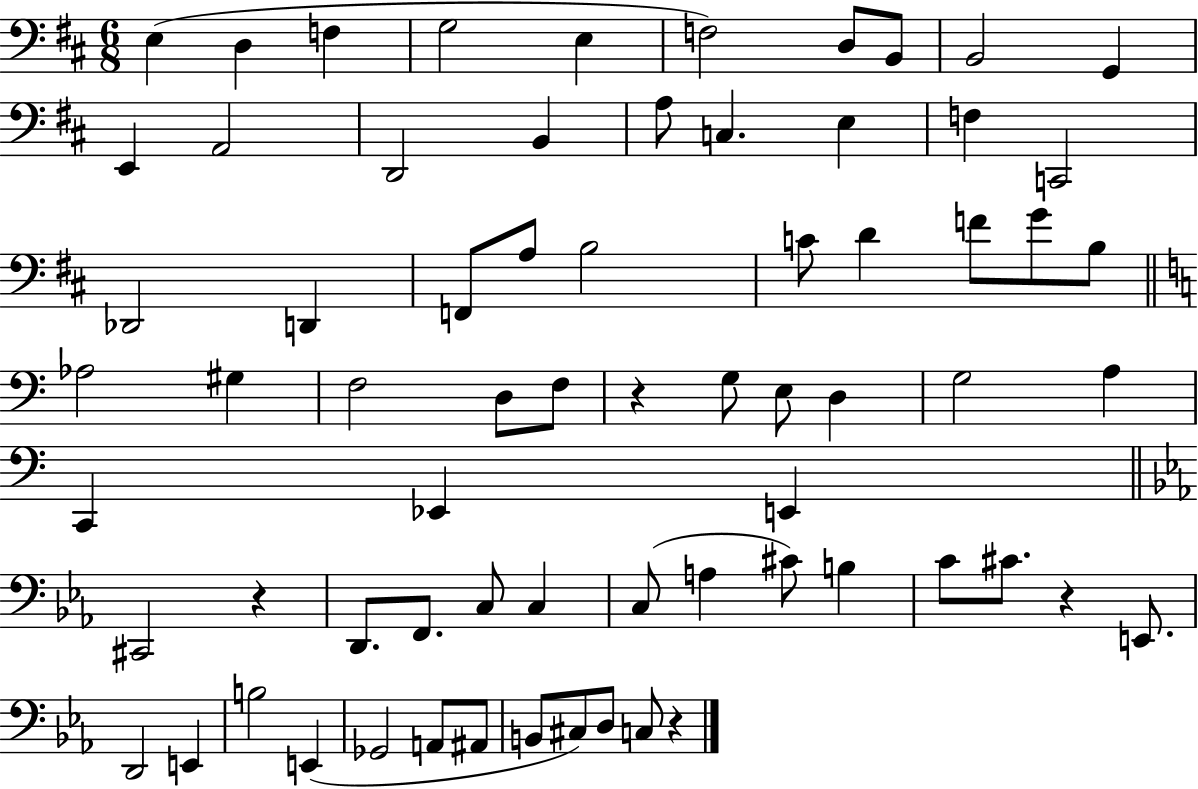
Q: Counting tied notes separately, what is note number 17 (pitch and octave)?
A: E3